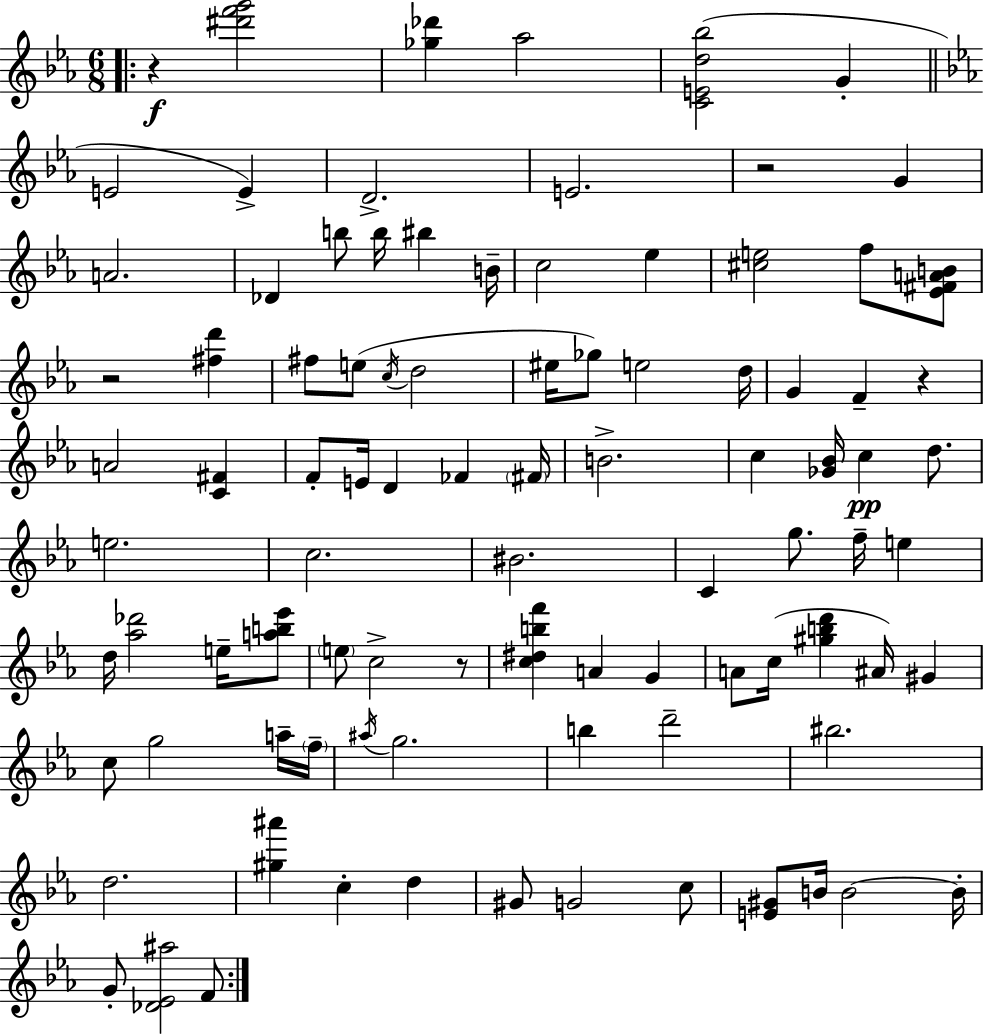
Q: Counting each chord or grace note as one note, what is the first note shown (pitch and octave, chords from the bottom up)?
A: [D#6,F6,G6]